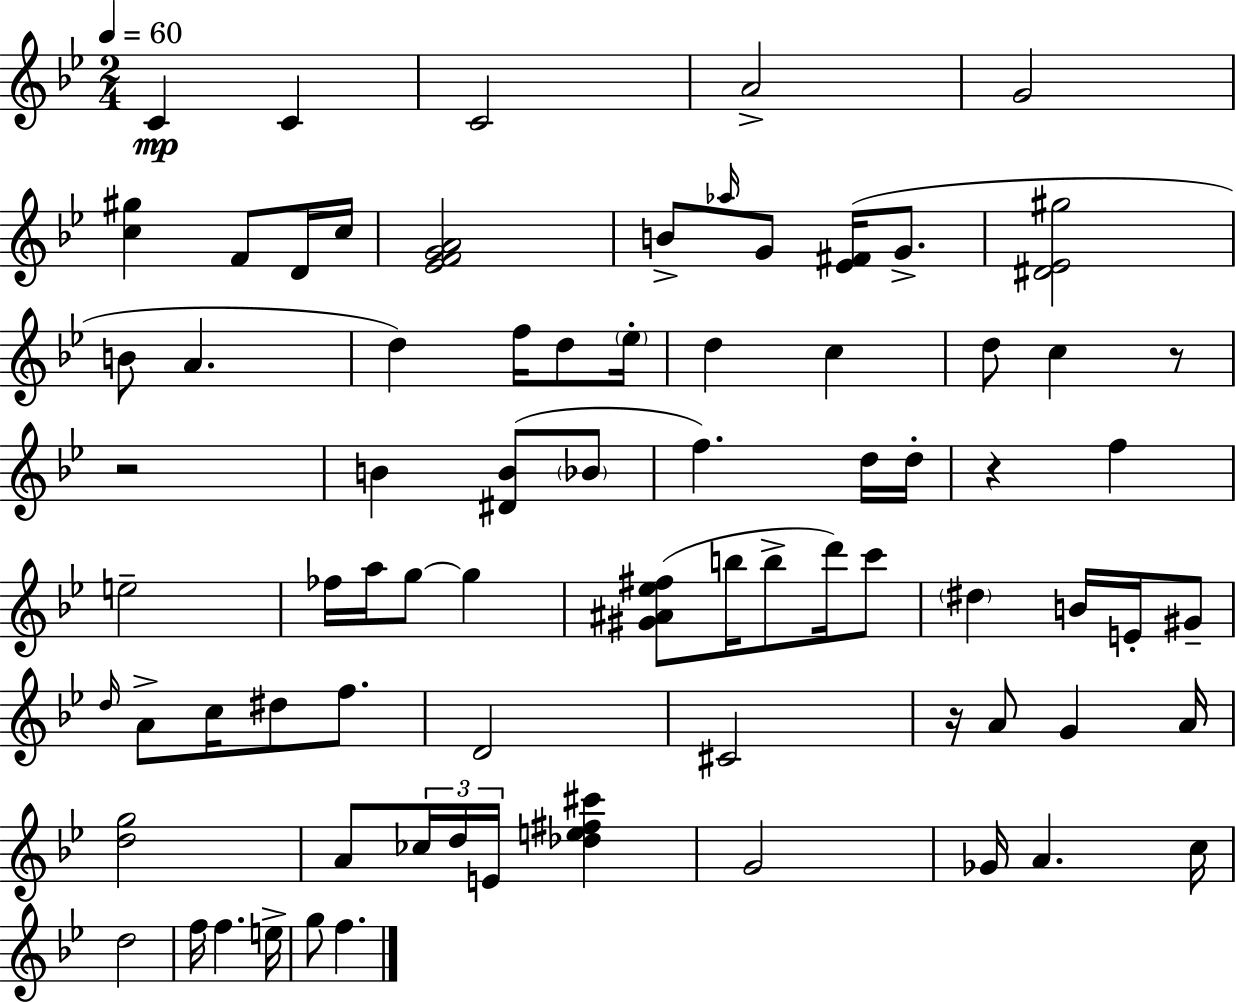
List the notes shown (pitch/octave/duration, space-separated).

C4/q C4/q C4/h A4/h G4/h [C5,G#5]/q F4/e D4/s C5/s [Eb4,F4,G4,A4]/h B4/e {Ab5/s} G4/e [Eb4,F#4]/s G4/e. [D#4,Eb4,G#5]/h B4/e A4/q. D5/q F5/s D5/e Eb5/s D5/q C5/q D5/e C5/q R/e R/h B4/q [D#4,B4]/e Bb4/e F5/q. D5/s D5/s R/q F5/q E5/h Fb5/s A5/s G5/e G5/q [G#4,A#4,Eb5,F#5]/e B5/s B5/e D6/s C6/e D#5/q B4/s E4/s G#4/e {D5/s} A4/e C5/s D#5/e F5/e. D4/h C#4/h R/s A4/e G4/q A4/s [D5,G5]/h A4/e 3(Cb5/s D5/s E4/s) [Db5,E5,F#5,C#6]/q G4/h Gb4/s A4/q. C5/s D5/h F5/s F5/q. E5/s G5/e F5/q.